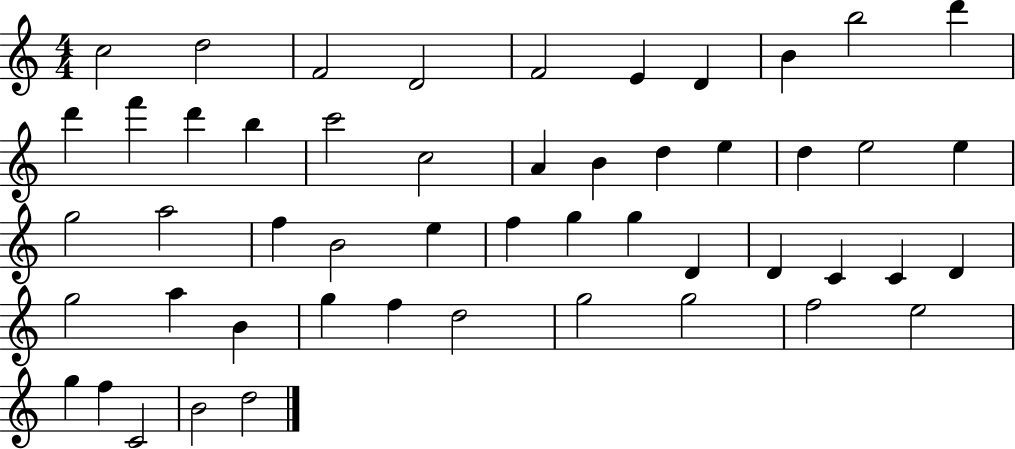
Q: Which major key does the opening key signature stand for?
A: C major